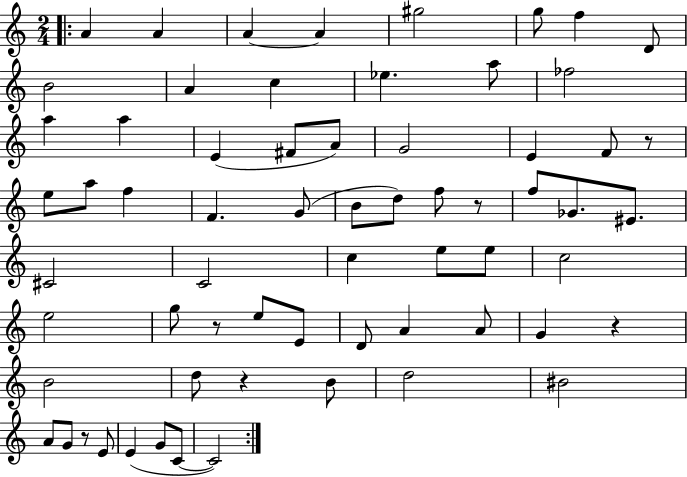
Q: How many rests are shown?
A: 6